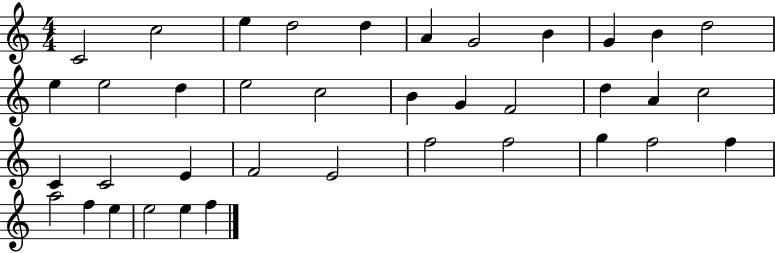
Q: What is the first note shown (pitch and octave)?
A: C4